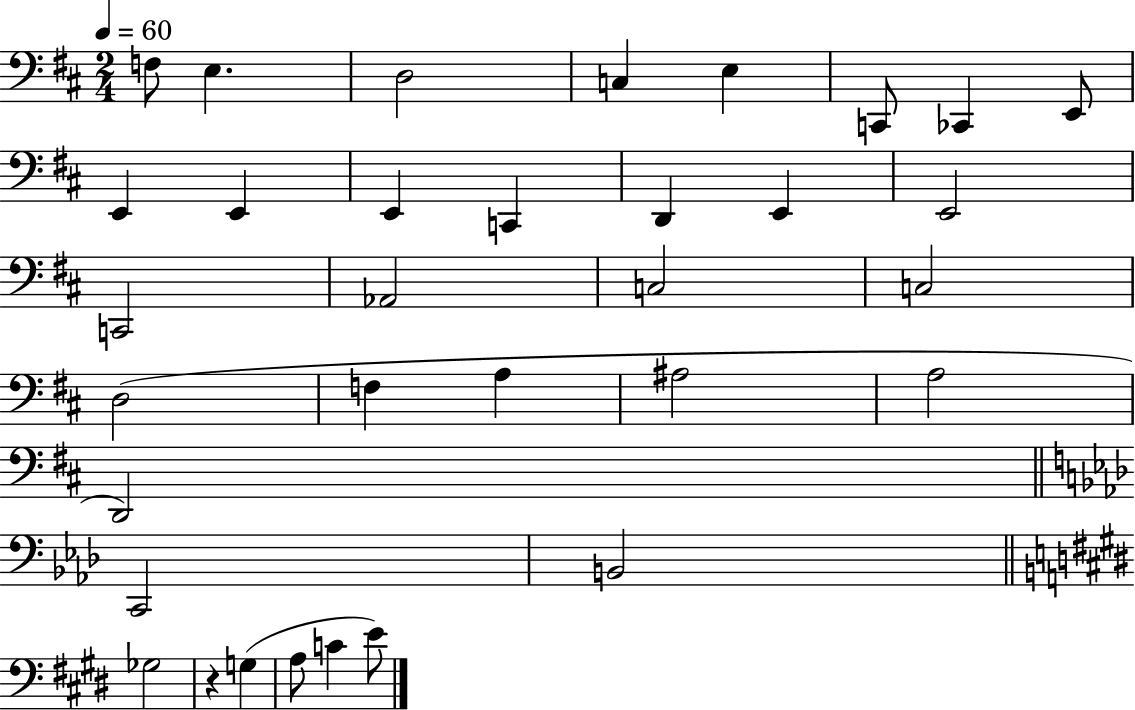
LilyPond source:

{
  \clef bass
  \numericTimeSignature
  \time 2/4
  \key d \major
  \tempo 4 = 60
  f8 e4. | d2 | c4 e4 | c,8 ces,4 e,8 | \break e,4 e,4 | e,4 c,4 | d,4 e,4 | e,2 | \break c,2 | aes,2 | c2 | c2 | \break d2( | f4 a4 | ais2 | a2 | \break d,2) | \bar "||" \break \key aes \major c,2 | b,2 | \bar "||" \break \key e \major ges2 | r4 g4( | a8 c'4 e'8) | \bar "|."
}